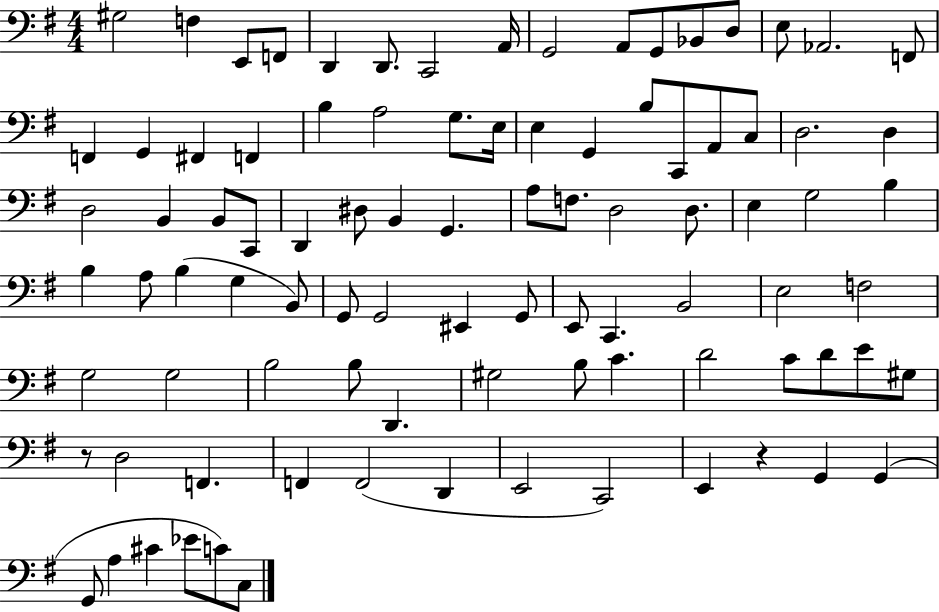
{
  \clef bass
  \numericTimeSignature
  \time 4/4
  \key g \major
  gis2 f4 e,8 f,8 | d,4 d,8. c,2 a,16 | g,2 a,8 g,8 bes,8 d8 | e8 aes,2. f,8 | \break f,4 g,4 fis,4 f,4 | b4 a2 g8. e16 | e4 g,4 b8 c,8 a,8 c8 | d2. d4 | \break d2 b,4 b,8 c,8 | d,4 dis8 b,4 g,4. | a8 f8. d2 d8. | e4 g2 b4 | \break b4 a8 b4( g4 b,8) | g,8 g,2 eis,4 g,8 | e,8 c,4. b,2 | e2 f2 | \break g2 g2 | b2 b8 d,4. | gis2 b8 c'4. | d'2 c'8 d'8 e'8 gis8 | \break r8 d2 f,4. | f,4 f,2( d,4 | e,2 c,2) | e,4 r4 g,4 g,4( | \break g,8 a4 cis'4 ees'8 c'8) c8 | \bar "|."
}